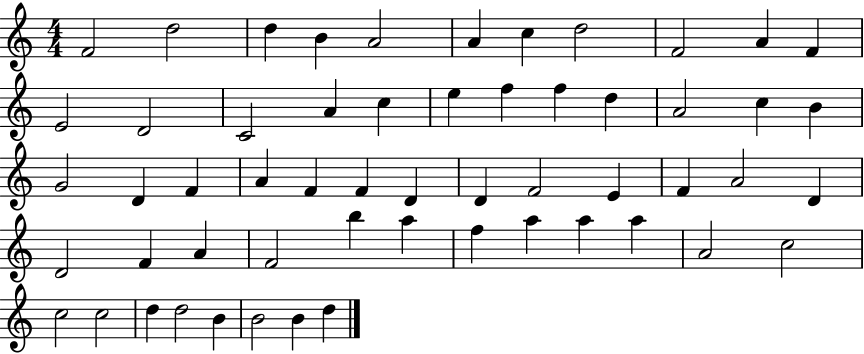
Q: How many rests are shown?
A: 0